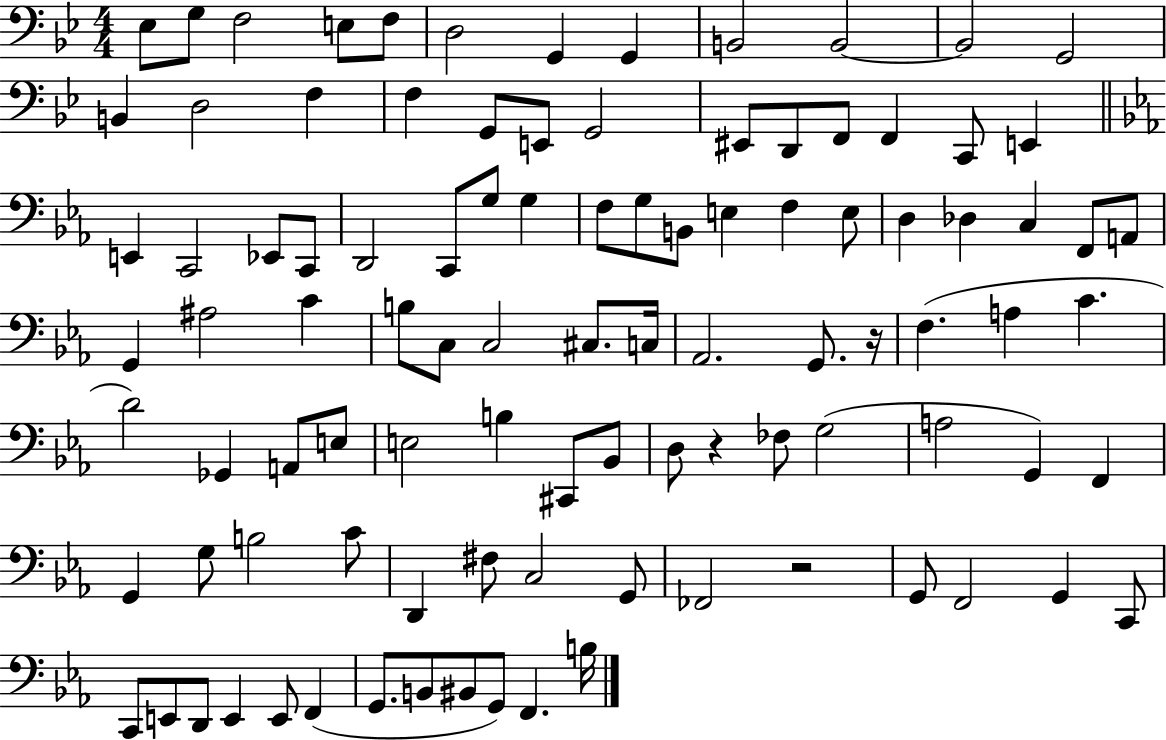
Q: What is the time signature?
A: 4/4